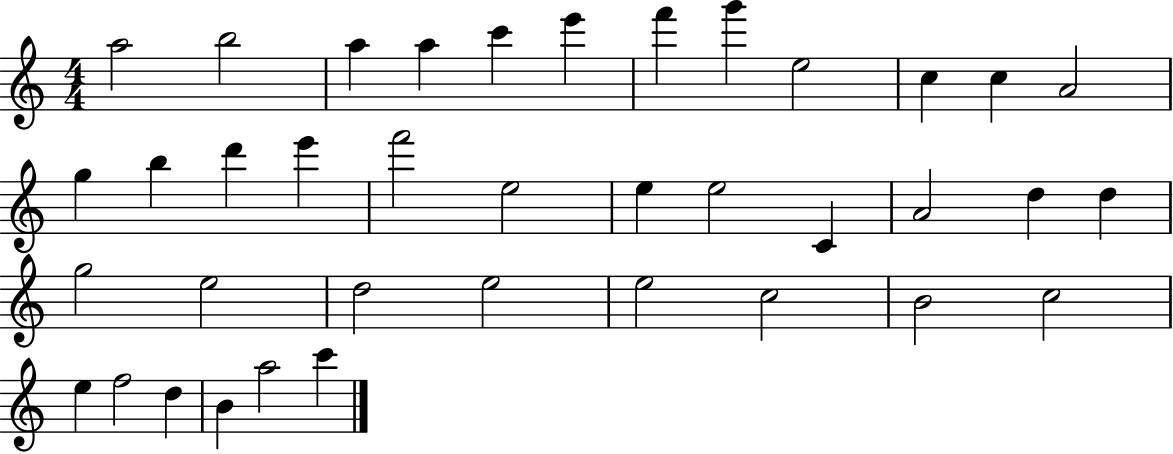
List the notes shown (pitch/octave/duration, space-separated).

A5/h B5/h A5/q A5/q C6/q E6/q F6/q G6/q E5/h C5/q C5/q A4/h G5/q B5/q D6/q E6/q F6/h E5/h E5/q E5/h C4/q A4/h D5/q D5/q G5/h E5/h D5/h E5/h E5/h C5/h B4/h C5/h E5/q F5/h D5/q B4/q A5/h C6/q